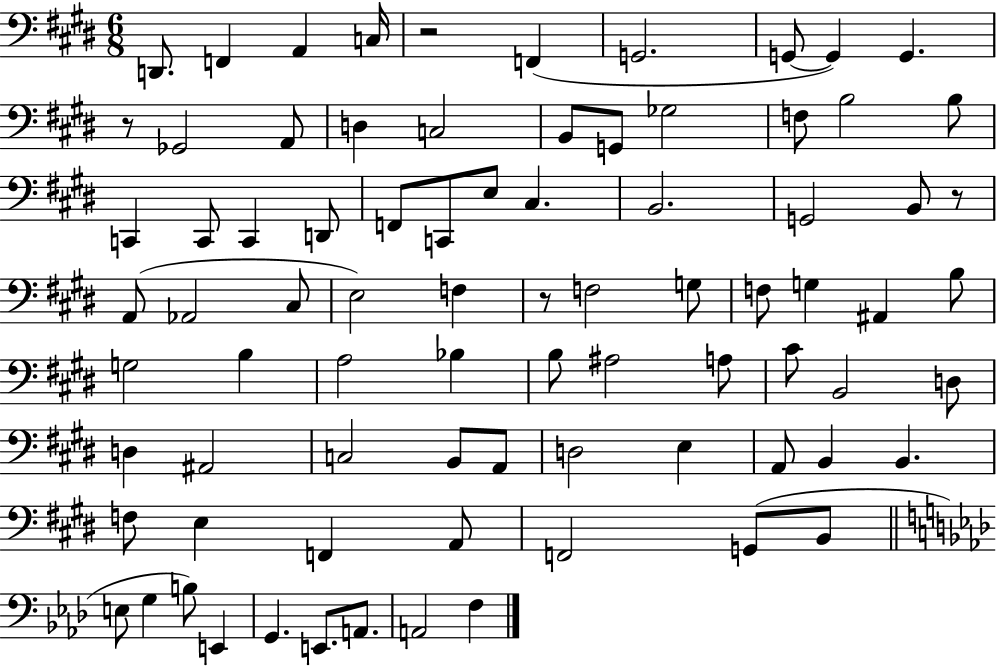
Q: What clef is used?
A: bass